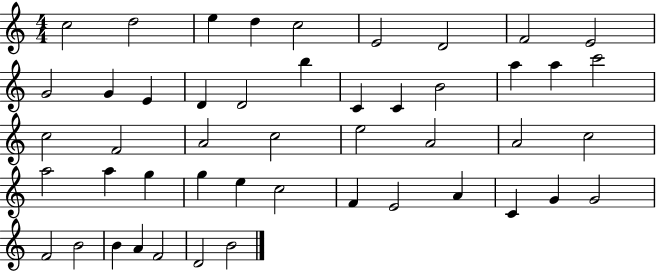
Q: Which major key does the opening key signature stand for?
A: C major